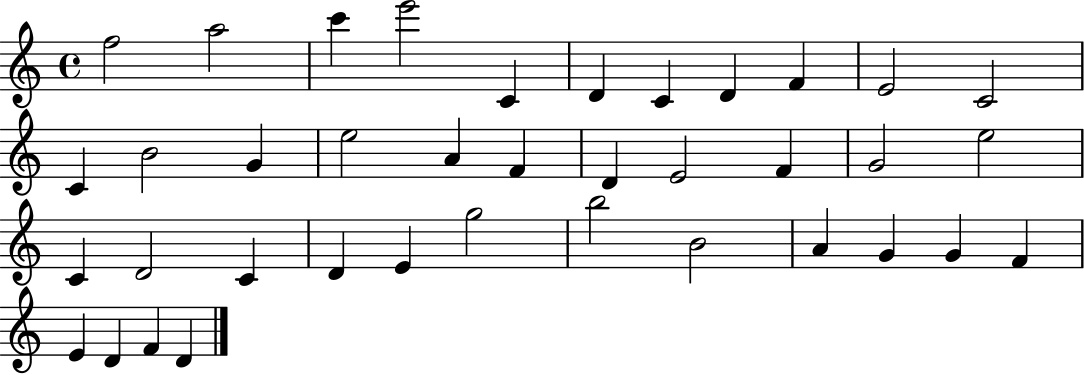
F5/h A5/h C6/q E6/h C4/q D4/q C4/q D4/q F4/q E4/h C4/h C4/q B4/h G4/q E5/h A4/q F4/q D4/q E4/h F4/q G4/h E5/h C4/q D4/h C4/q D4/q E4/q G5/h B5/h B4/h A4/q G4/q G4/q F4/q E4/q D4/q F4/q D4/q